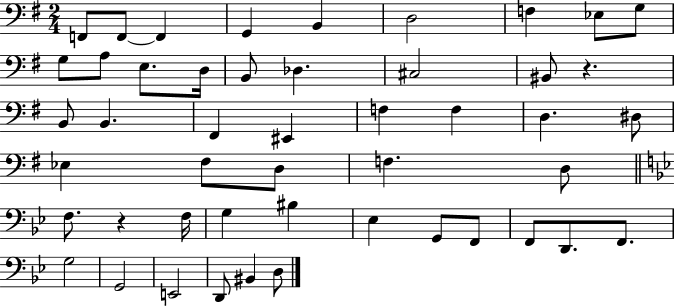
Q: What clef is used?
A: bass